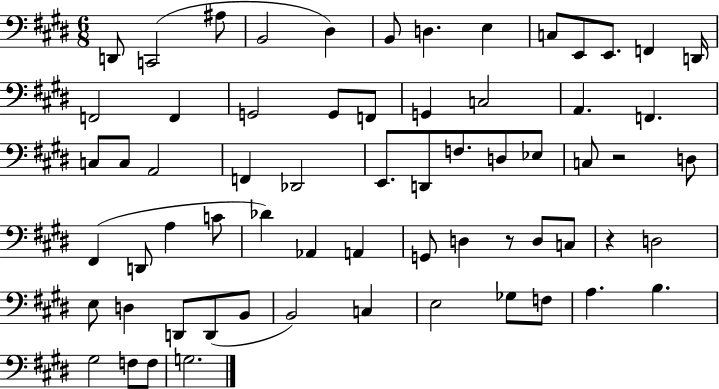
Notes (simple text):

D2/e C2/h A#3/e B2/h D#3/q B2/e D3/q. E3/q C3/e E2/e E2/e. F2/q D2/s F2/h F2/q G2/h G2/e F2/e G2/q C3/h A2/q. F2/q. C3/e C3/e A2/h F2/q Db2/h E2/e. D2/e F3/e. D3/e Eb3/e C3/e R/h D3/e F#2/q D2/e A3/q C4/e Db4/q Ab2/q A2/q G2/e D3/q R/e D3/e C3/e R/q D3/h E3/e D3/q D2/e D2/e B2/e B2/h C3/q E3/h Gb3/e F3/e A3/q. B3/q. G#3/h F3/e F3/e G3/h.